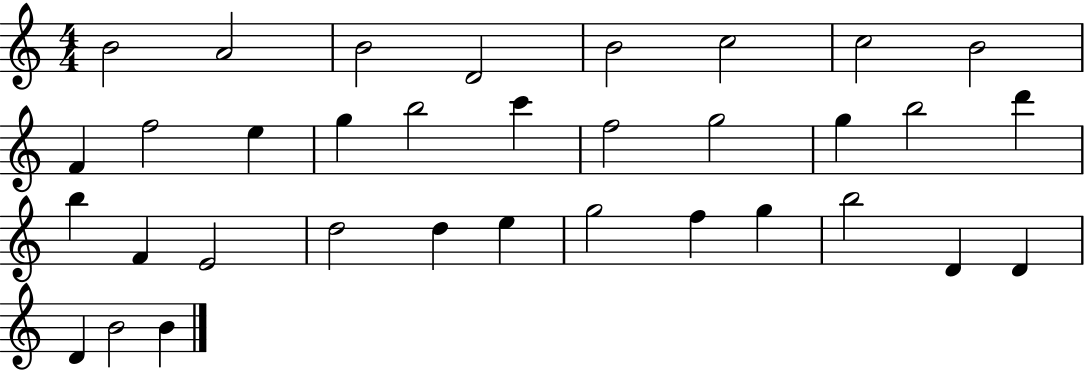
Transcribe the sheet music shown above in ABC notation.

X:1
T:
M:4/4
L:1/8
K:C
B4 A4 | B4 D4 | B4 c4 | c4 B4 |
F2 f4 e2 | g2 b4 c'2 | f4 g4 | g2 b4 d'2 |
b2 F2 E4 | d4 d2 e2 | g4 f2 g2 | b4 D2 D2 |
D2 B4 B2 |]